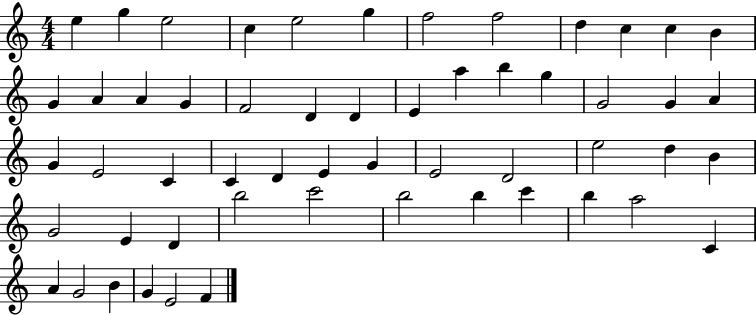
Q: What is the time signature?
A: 4/4